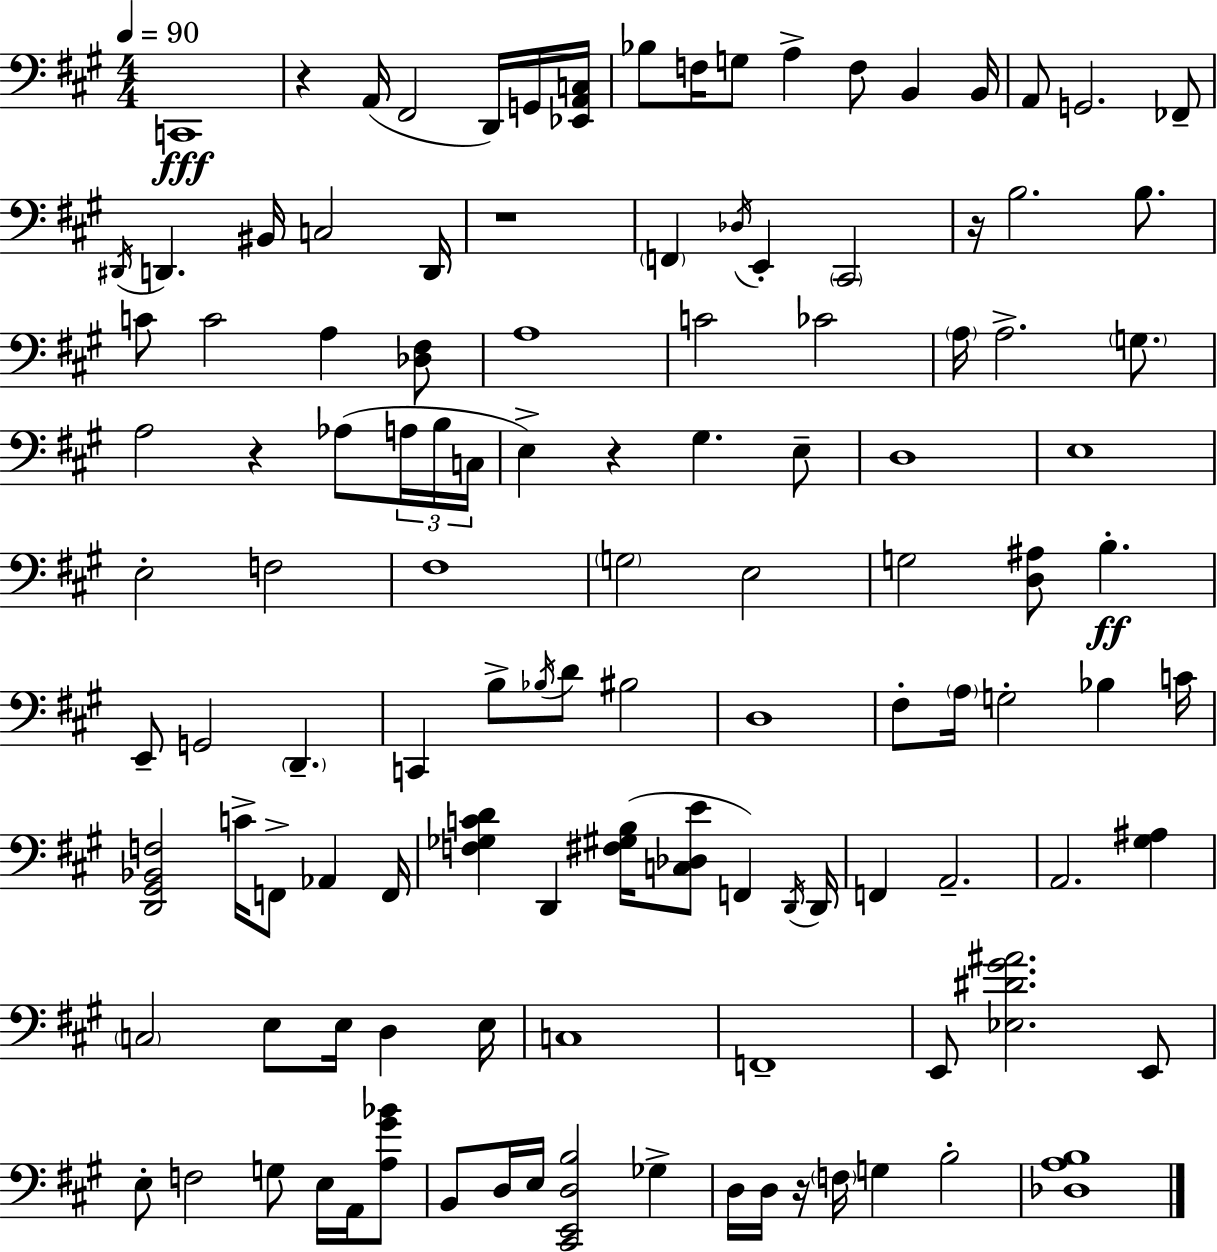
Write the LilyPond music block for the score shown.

{
  \clef bass
  \numericTimeSignature
  \time 4/4
  \key a \major
  \tempo 4 = 90
  c,1\fff | r4 a,16( fis,2 d,16) g,16 <ees, a, c>16 | bes8 f16 g8 a4-> f8 b,4 b,16 | a,8 g,2. fes,8-- | \break \acciaccatura { dis,16 } d,4. bis,16 c2 d,16 | r1 | \parenthesize f,4 \acciaccatura { des16 } e,4-. \parenthesize cis,2 | r16 b2. b8. | \break c'8 c'2 a4 <des fis>8 | a1 | c'2 ces'2 | \parenthesize a16 a2.-> \parenthesize g8. | \break a2 r4 aes8( \tuplet 3/2 { a16 b16 c16 } | e4->) r4 gis4. e8-- | d1 | e1 | \break e2-. f2 | fis1 | \parenthesize g2 e2 | g2 <d ais>8 b4.-.\ff | \break e,8-- g,2 \parenthesize d,4.-- | c,4 b8-> \acciaccatura { bes16 } d'8 bis2 | d1 | fis8-. \parenthesize a16 g2-. bes4 c'16 | \break <d, gis, bes, f>2 c'16-> f,8-> aes,4 f,16 | <f ges c' d'>4 d,4 <fis gis b>16( <c des e'>8 f,4) \acciaccatura { d,16 } d,16 | f,4 a,2.-- | a,2. <gis ais>4 | \break \parenthesize c2 e8 e16 d4 e16 | c1 | f,1-- | e,8 <ees dis' gis' ais'>2. e,8 | \break e8-. f2 g8 e16 a,16 <a gis' bes'>8 | b,8 d16 e16 <cis, e, d b>2 ges4-> | d16 d16 r16 \parenthesize f16 g4 b2-. | <des a b>1 | \break \bar "|."
}